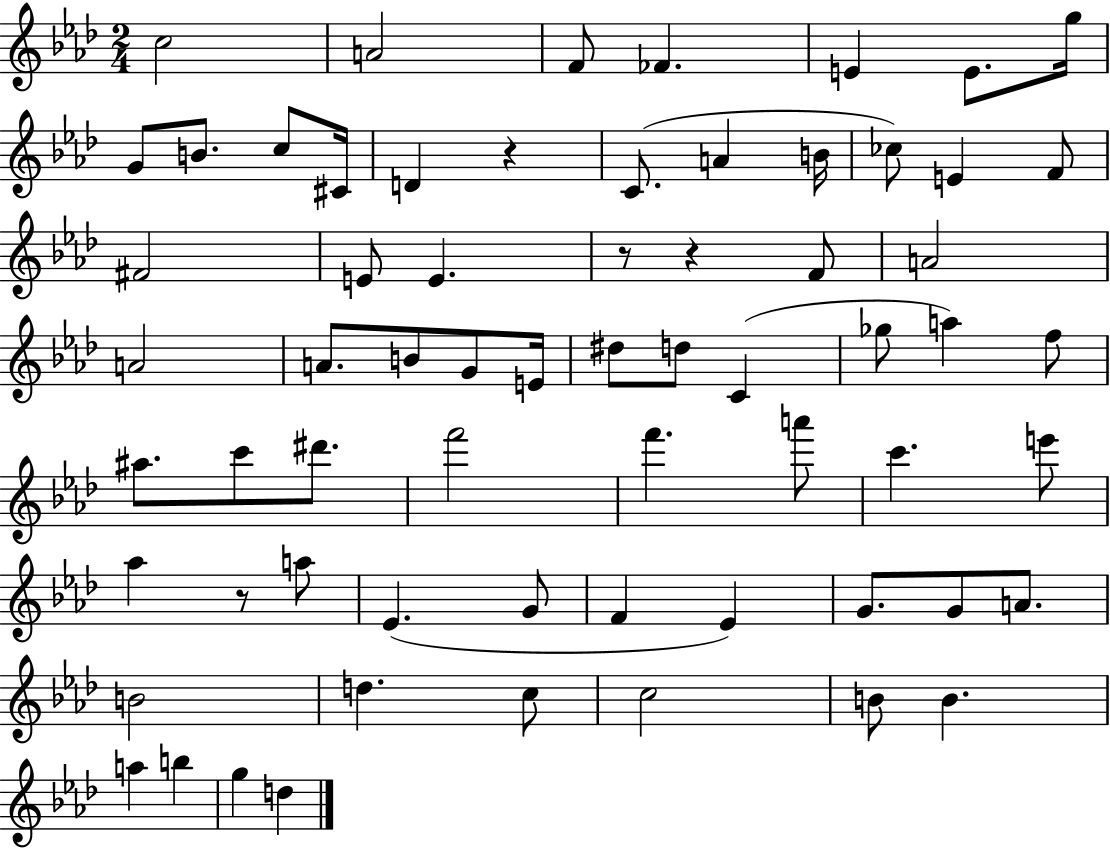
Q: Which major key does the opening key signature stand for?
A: Ab major